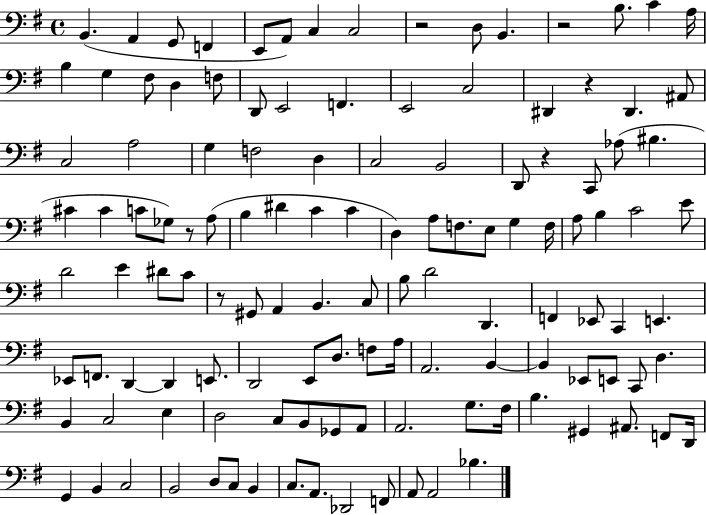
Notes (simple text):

B2/q. A2/q G2/e F2/q E2/e A2/e C3/q C3/h R/h D3/e B2/q. R/h B3/e. C4/q A3/s B3/q G3/q F#3/e D3/q F3/e D2/e E2/h F2/q. E2/h C3/h D#2/q R/q D#2/q. A#2/e C3/h A3/h G3/q F3/h D3/q C3/h B2/h D2/e R/q C2/e Ab3/e B#3/q. C#4/q C#4/q C4/e Gb3/e R/e A3/e B3/q D#4/q C4/q C4/q D3/q A3/e F3/e. E3/e G3/q F3/s A3/e B3/q C4/h E4/e D4/h E4/q D#4/e C4/e R/e G#2/e A2/q B2/q. C3/e B3/e D4/h D2/q. F2/q Eb2/e C2/q E2/q. Eb2/e F2/e. D2/q D2/q E2/e. D2/h E2/e D3/e. F3/e A3/s A2/h. B2/q B2/q Eb2/e E2/e C2/e D3/q. B2/q C3/h E3/q D3/h C3/e B2/e Gb2/e A2/e A2/h. G3/e. F#3/s B3/q. G#2/q A#2/e. F2/e D2/s G2/q B2/q C3/h B2/h D3/e C3/e B2/q C3/e. A2/e. Db2/h F2/e A2/e A2/h Bb3/q.